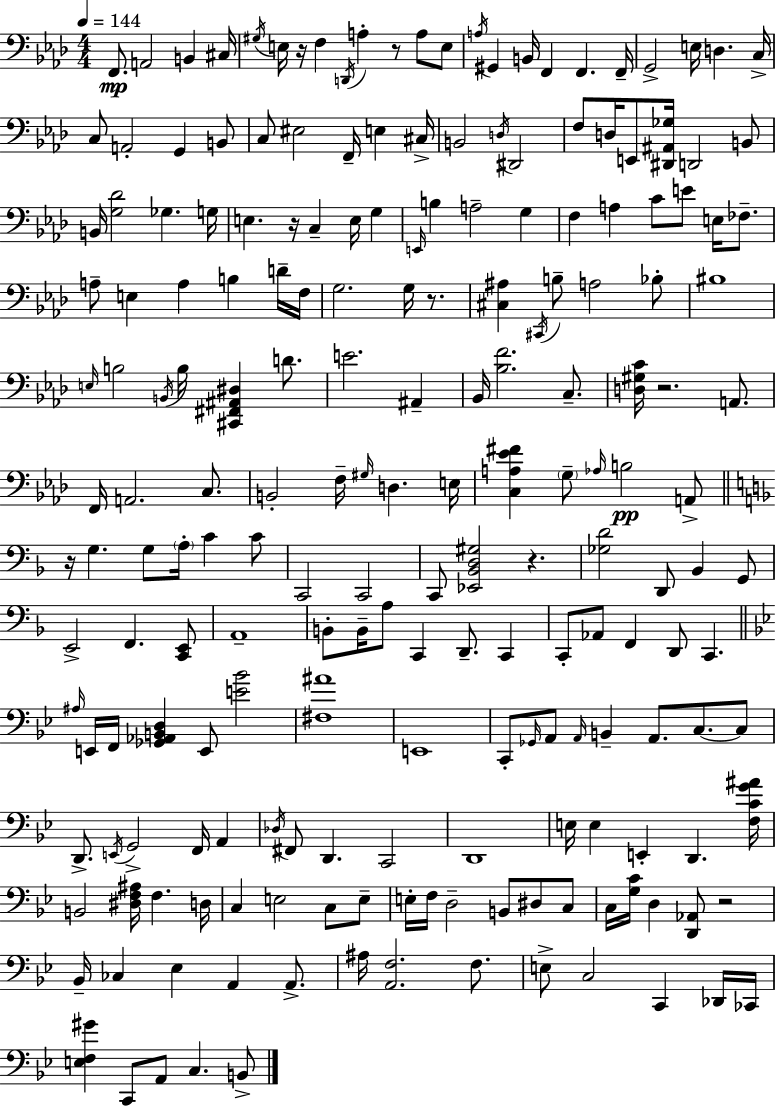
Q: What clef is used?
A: bass